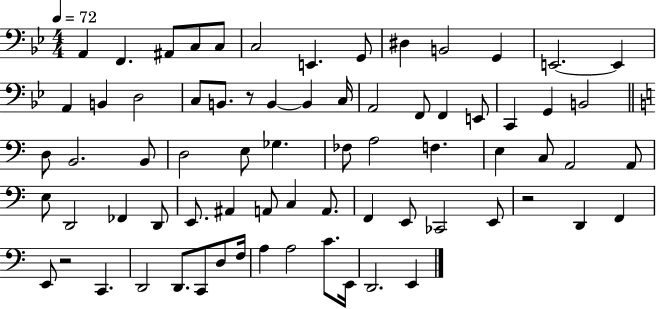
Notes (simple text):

A2/q F2/q. A#2/e C3/e C3/e C3/h E2/q. G2/e D#3/q B2/h G2/q E2/h. E2/q A2/q B2/q D3/h C3/e B2/e. R/e B2/q B2/q C3/s A2/h F2/e F2/q E2/e C2/q G2/q B2/h D3/e B2/h. B2/e D3/h E3/e Gb3/q. Fb3/e A3/h F3/q. E3/q C3/e A2/h A2/e E3/e D2/h Fb2/q D2/e E2/e. A#2/q A2/e C3/q A2/e. F2/q E2/e Cb2/h E2/e R/h D2/q F2/q E2/e R/h C2/q. D2/h D2/e. C2/e D3/e F3/s A3/q A3/h C4/e. E2/s D2/h. E2/q